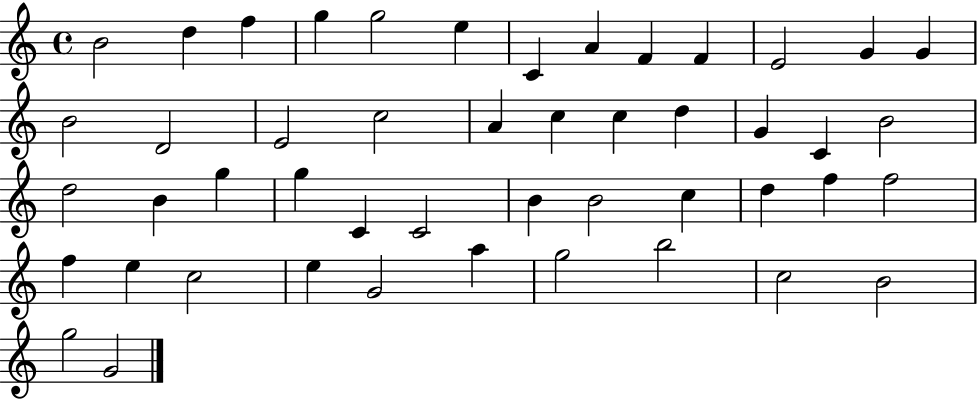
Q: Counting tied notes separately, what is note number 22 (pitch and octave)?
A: G4